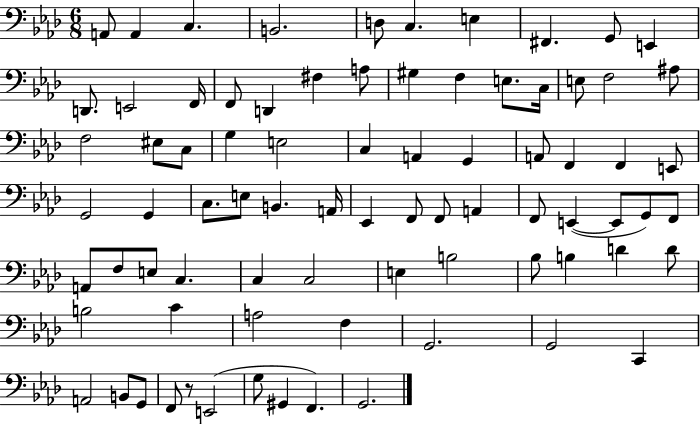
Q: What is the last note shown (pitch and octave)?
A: G2